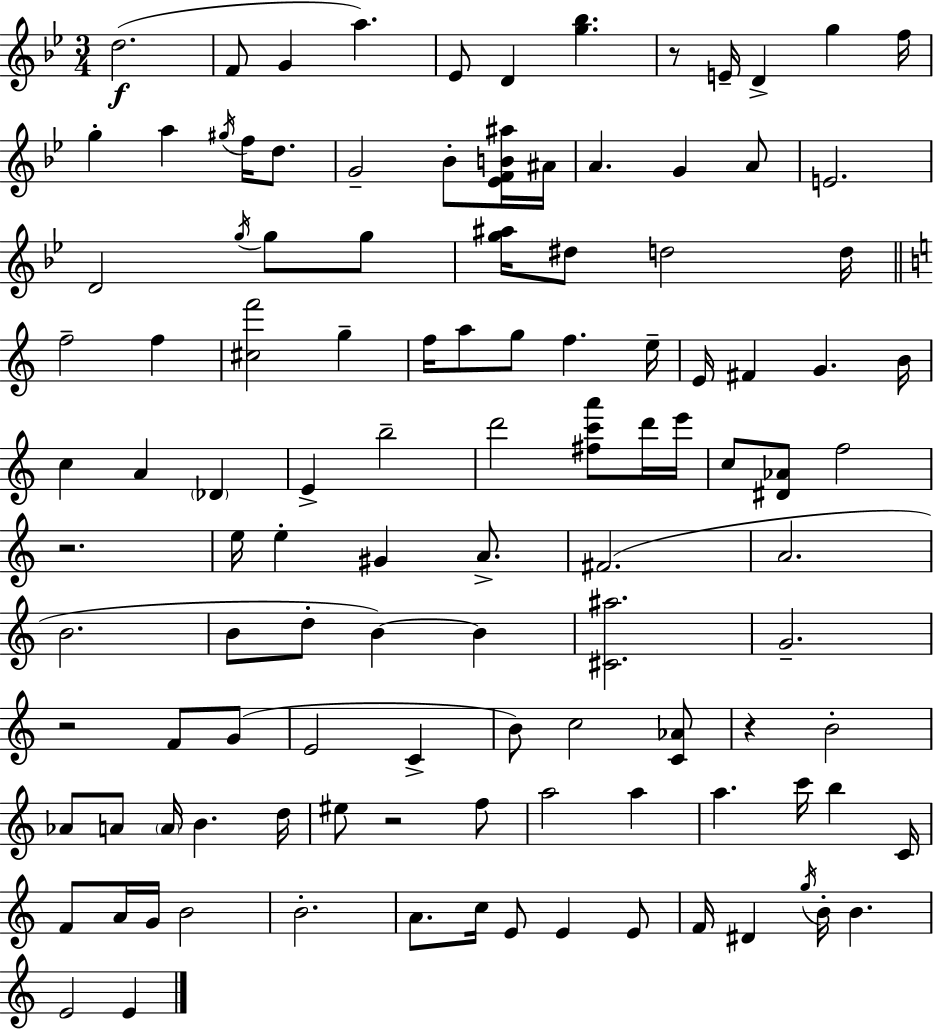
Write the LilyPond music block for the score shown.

{
  \clef treble
  \numericTimeSignature
  \time 3/4
  \key g \minor
  d''2.(\f | f'8 g'4 a''4.) | ees'8 d'4 <g'' bes''>4. | r8 e'16-- d'4-> g''4 f''16 | \break g''4-. a''4 \acciaccatura { gis''16 } f''16 d''8. | g'2-- bes'8-. <ees' f' b' ais''>16 ais'16 | a'4. g'4 a'8 | e'2. | \break d'2 \acciaccatura { g''16 } g''8 g''8 | <g'' ais''>16 dis''8 d''2 d''16 | \bar "||" \break \key c \major f''2-- f''4 | <cis'' f'''>2 g''4-- | f''16 a''8 g''8 f''4. e''16-- | e'16 fis'4 g'4. b'16 | \break c''4 a'4 \parenthesize des'4 | e'4-> b''2-- | d'''2 <fis'' c''' a'''>8 d'''16 e'''16 | c''8 <dis' aes'>8 f''2 | \break r2. | e''16 e''4-. gis'4 a'8.-> | fis'2.( | a'2. | \break b'2. | b'8 d''8-. b'4~) b'4 | <cis' ais''>2. | g'2.-- | \break r2 f'8 g'8( | e'2 c'4-> | b'8) c''2 <c' aes'>8 | r4 b'2-. | \break aes'8 a'8 \parenthesize a'16 b'4. d''16 | eis''8 r2 f''8 | a''2 a''4 | a''4. c'''16 b''4 c'16 | \break f'8 a'16 g'16 b'2 | b'2.-. | a'8. c''16 e'8 e'4 e'8 | f'16 dis'4 \acciaccatura { g''16 } b'16-. b'4. | \break e'2 e'4 | \bar "|."
}